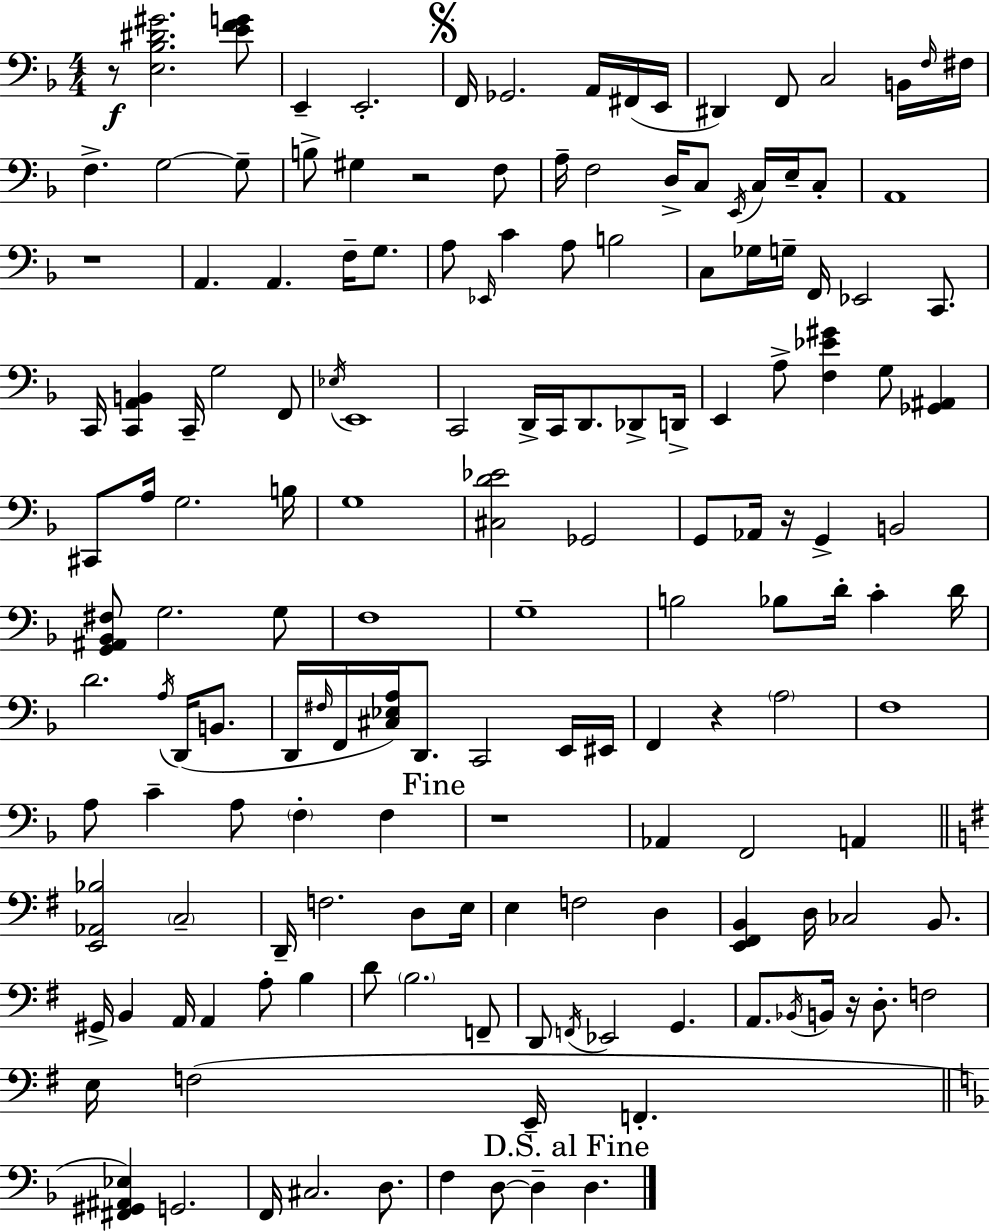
R/e [E3,Bb3,D#4,G#4]/h. [E4,F4,G4]/e E2/q E2/h. F2/s Gb2/h. A2/s F#2/s E2/s D#2/q F2/e C3/h B2/s {F3/s} F#3/s F3/q. G3/h G3/e B3/e G#3/q R/h F3/e A3/s F3/h D3/s C3/e {E2/s} C3/s E3/s C3/e A2/w R/w A2/q. A2/q. F3/s G3/e. A3/e {Eb2/s} C4/q A3/e B3/h C3/e Gb3/s G3/s F2/s Eb2/h C2/e. C2/s [C2,A2,B2]/q C2/s G3/h F2/e {Eb3/s} E2/w C2/h D2/s C2/s D2/e. Db2/e D2/s E2/q A3/e [F3,Eb4,G#4]/q G3/e [Gb2,A#2]/q C#2/e A3/s G3/h. B3/s G3/w [C#3,D4,Eb4]/h Gb2/h G2/e Ab2/s R/s G2/q B2/h [G2,A#2,Bb2,F#3]/e G3/h. G3/e F3/w G3/w B3/h Bb3/e D4/s C4/q D4/s D4/h. {A3/s} D2/s B2/e. D2/s {F#3/s} F2/s [C#3,Eb3,A3]/s D2/e. C2/h E2/s E#2/s F2/q R/q A3/h F3/w A3/e C4/q A3/e F3/q F3/q R/w Ab2/q F2/h A2/q [E2,Ab2,Bb3]/h C3/h D2/s F3/h. D3/e E3/s E3/q F3/h D3/q [E2,F#2,B2]/q D3/s Cb3/h B2/e. G#2/s B2/q A2/s A2/q A3/e B3/q D4/e B3/h. F2/e D2/e {F2/s} Eb2/h G2/q. A2/e. {Bb2/s} B2/s R/s D3/e. F3/h E3/s F3/h E2/s F2/q. [F#2,G#2,A#2,Eb3]/q G2/h. F2/s C#3/h. D3/e. F3/q D3/e D3/q D3/q.